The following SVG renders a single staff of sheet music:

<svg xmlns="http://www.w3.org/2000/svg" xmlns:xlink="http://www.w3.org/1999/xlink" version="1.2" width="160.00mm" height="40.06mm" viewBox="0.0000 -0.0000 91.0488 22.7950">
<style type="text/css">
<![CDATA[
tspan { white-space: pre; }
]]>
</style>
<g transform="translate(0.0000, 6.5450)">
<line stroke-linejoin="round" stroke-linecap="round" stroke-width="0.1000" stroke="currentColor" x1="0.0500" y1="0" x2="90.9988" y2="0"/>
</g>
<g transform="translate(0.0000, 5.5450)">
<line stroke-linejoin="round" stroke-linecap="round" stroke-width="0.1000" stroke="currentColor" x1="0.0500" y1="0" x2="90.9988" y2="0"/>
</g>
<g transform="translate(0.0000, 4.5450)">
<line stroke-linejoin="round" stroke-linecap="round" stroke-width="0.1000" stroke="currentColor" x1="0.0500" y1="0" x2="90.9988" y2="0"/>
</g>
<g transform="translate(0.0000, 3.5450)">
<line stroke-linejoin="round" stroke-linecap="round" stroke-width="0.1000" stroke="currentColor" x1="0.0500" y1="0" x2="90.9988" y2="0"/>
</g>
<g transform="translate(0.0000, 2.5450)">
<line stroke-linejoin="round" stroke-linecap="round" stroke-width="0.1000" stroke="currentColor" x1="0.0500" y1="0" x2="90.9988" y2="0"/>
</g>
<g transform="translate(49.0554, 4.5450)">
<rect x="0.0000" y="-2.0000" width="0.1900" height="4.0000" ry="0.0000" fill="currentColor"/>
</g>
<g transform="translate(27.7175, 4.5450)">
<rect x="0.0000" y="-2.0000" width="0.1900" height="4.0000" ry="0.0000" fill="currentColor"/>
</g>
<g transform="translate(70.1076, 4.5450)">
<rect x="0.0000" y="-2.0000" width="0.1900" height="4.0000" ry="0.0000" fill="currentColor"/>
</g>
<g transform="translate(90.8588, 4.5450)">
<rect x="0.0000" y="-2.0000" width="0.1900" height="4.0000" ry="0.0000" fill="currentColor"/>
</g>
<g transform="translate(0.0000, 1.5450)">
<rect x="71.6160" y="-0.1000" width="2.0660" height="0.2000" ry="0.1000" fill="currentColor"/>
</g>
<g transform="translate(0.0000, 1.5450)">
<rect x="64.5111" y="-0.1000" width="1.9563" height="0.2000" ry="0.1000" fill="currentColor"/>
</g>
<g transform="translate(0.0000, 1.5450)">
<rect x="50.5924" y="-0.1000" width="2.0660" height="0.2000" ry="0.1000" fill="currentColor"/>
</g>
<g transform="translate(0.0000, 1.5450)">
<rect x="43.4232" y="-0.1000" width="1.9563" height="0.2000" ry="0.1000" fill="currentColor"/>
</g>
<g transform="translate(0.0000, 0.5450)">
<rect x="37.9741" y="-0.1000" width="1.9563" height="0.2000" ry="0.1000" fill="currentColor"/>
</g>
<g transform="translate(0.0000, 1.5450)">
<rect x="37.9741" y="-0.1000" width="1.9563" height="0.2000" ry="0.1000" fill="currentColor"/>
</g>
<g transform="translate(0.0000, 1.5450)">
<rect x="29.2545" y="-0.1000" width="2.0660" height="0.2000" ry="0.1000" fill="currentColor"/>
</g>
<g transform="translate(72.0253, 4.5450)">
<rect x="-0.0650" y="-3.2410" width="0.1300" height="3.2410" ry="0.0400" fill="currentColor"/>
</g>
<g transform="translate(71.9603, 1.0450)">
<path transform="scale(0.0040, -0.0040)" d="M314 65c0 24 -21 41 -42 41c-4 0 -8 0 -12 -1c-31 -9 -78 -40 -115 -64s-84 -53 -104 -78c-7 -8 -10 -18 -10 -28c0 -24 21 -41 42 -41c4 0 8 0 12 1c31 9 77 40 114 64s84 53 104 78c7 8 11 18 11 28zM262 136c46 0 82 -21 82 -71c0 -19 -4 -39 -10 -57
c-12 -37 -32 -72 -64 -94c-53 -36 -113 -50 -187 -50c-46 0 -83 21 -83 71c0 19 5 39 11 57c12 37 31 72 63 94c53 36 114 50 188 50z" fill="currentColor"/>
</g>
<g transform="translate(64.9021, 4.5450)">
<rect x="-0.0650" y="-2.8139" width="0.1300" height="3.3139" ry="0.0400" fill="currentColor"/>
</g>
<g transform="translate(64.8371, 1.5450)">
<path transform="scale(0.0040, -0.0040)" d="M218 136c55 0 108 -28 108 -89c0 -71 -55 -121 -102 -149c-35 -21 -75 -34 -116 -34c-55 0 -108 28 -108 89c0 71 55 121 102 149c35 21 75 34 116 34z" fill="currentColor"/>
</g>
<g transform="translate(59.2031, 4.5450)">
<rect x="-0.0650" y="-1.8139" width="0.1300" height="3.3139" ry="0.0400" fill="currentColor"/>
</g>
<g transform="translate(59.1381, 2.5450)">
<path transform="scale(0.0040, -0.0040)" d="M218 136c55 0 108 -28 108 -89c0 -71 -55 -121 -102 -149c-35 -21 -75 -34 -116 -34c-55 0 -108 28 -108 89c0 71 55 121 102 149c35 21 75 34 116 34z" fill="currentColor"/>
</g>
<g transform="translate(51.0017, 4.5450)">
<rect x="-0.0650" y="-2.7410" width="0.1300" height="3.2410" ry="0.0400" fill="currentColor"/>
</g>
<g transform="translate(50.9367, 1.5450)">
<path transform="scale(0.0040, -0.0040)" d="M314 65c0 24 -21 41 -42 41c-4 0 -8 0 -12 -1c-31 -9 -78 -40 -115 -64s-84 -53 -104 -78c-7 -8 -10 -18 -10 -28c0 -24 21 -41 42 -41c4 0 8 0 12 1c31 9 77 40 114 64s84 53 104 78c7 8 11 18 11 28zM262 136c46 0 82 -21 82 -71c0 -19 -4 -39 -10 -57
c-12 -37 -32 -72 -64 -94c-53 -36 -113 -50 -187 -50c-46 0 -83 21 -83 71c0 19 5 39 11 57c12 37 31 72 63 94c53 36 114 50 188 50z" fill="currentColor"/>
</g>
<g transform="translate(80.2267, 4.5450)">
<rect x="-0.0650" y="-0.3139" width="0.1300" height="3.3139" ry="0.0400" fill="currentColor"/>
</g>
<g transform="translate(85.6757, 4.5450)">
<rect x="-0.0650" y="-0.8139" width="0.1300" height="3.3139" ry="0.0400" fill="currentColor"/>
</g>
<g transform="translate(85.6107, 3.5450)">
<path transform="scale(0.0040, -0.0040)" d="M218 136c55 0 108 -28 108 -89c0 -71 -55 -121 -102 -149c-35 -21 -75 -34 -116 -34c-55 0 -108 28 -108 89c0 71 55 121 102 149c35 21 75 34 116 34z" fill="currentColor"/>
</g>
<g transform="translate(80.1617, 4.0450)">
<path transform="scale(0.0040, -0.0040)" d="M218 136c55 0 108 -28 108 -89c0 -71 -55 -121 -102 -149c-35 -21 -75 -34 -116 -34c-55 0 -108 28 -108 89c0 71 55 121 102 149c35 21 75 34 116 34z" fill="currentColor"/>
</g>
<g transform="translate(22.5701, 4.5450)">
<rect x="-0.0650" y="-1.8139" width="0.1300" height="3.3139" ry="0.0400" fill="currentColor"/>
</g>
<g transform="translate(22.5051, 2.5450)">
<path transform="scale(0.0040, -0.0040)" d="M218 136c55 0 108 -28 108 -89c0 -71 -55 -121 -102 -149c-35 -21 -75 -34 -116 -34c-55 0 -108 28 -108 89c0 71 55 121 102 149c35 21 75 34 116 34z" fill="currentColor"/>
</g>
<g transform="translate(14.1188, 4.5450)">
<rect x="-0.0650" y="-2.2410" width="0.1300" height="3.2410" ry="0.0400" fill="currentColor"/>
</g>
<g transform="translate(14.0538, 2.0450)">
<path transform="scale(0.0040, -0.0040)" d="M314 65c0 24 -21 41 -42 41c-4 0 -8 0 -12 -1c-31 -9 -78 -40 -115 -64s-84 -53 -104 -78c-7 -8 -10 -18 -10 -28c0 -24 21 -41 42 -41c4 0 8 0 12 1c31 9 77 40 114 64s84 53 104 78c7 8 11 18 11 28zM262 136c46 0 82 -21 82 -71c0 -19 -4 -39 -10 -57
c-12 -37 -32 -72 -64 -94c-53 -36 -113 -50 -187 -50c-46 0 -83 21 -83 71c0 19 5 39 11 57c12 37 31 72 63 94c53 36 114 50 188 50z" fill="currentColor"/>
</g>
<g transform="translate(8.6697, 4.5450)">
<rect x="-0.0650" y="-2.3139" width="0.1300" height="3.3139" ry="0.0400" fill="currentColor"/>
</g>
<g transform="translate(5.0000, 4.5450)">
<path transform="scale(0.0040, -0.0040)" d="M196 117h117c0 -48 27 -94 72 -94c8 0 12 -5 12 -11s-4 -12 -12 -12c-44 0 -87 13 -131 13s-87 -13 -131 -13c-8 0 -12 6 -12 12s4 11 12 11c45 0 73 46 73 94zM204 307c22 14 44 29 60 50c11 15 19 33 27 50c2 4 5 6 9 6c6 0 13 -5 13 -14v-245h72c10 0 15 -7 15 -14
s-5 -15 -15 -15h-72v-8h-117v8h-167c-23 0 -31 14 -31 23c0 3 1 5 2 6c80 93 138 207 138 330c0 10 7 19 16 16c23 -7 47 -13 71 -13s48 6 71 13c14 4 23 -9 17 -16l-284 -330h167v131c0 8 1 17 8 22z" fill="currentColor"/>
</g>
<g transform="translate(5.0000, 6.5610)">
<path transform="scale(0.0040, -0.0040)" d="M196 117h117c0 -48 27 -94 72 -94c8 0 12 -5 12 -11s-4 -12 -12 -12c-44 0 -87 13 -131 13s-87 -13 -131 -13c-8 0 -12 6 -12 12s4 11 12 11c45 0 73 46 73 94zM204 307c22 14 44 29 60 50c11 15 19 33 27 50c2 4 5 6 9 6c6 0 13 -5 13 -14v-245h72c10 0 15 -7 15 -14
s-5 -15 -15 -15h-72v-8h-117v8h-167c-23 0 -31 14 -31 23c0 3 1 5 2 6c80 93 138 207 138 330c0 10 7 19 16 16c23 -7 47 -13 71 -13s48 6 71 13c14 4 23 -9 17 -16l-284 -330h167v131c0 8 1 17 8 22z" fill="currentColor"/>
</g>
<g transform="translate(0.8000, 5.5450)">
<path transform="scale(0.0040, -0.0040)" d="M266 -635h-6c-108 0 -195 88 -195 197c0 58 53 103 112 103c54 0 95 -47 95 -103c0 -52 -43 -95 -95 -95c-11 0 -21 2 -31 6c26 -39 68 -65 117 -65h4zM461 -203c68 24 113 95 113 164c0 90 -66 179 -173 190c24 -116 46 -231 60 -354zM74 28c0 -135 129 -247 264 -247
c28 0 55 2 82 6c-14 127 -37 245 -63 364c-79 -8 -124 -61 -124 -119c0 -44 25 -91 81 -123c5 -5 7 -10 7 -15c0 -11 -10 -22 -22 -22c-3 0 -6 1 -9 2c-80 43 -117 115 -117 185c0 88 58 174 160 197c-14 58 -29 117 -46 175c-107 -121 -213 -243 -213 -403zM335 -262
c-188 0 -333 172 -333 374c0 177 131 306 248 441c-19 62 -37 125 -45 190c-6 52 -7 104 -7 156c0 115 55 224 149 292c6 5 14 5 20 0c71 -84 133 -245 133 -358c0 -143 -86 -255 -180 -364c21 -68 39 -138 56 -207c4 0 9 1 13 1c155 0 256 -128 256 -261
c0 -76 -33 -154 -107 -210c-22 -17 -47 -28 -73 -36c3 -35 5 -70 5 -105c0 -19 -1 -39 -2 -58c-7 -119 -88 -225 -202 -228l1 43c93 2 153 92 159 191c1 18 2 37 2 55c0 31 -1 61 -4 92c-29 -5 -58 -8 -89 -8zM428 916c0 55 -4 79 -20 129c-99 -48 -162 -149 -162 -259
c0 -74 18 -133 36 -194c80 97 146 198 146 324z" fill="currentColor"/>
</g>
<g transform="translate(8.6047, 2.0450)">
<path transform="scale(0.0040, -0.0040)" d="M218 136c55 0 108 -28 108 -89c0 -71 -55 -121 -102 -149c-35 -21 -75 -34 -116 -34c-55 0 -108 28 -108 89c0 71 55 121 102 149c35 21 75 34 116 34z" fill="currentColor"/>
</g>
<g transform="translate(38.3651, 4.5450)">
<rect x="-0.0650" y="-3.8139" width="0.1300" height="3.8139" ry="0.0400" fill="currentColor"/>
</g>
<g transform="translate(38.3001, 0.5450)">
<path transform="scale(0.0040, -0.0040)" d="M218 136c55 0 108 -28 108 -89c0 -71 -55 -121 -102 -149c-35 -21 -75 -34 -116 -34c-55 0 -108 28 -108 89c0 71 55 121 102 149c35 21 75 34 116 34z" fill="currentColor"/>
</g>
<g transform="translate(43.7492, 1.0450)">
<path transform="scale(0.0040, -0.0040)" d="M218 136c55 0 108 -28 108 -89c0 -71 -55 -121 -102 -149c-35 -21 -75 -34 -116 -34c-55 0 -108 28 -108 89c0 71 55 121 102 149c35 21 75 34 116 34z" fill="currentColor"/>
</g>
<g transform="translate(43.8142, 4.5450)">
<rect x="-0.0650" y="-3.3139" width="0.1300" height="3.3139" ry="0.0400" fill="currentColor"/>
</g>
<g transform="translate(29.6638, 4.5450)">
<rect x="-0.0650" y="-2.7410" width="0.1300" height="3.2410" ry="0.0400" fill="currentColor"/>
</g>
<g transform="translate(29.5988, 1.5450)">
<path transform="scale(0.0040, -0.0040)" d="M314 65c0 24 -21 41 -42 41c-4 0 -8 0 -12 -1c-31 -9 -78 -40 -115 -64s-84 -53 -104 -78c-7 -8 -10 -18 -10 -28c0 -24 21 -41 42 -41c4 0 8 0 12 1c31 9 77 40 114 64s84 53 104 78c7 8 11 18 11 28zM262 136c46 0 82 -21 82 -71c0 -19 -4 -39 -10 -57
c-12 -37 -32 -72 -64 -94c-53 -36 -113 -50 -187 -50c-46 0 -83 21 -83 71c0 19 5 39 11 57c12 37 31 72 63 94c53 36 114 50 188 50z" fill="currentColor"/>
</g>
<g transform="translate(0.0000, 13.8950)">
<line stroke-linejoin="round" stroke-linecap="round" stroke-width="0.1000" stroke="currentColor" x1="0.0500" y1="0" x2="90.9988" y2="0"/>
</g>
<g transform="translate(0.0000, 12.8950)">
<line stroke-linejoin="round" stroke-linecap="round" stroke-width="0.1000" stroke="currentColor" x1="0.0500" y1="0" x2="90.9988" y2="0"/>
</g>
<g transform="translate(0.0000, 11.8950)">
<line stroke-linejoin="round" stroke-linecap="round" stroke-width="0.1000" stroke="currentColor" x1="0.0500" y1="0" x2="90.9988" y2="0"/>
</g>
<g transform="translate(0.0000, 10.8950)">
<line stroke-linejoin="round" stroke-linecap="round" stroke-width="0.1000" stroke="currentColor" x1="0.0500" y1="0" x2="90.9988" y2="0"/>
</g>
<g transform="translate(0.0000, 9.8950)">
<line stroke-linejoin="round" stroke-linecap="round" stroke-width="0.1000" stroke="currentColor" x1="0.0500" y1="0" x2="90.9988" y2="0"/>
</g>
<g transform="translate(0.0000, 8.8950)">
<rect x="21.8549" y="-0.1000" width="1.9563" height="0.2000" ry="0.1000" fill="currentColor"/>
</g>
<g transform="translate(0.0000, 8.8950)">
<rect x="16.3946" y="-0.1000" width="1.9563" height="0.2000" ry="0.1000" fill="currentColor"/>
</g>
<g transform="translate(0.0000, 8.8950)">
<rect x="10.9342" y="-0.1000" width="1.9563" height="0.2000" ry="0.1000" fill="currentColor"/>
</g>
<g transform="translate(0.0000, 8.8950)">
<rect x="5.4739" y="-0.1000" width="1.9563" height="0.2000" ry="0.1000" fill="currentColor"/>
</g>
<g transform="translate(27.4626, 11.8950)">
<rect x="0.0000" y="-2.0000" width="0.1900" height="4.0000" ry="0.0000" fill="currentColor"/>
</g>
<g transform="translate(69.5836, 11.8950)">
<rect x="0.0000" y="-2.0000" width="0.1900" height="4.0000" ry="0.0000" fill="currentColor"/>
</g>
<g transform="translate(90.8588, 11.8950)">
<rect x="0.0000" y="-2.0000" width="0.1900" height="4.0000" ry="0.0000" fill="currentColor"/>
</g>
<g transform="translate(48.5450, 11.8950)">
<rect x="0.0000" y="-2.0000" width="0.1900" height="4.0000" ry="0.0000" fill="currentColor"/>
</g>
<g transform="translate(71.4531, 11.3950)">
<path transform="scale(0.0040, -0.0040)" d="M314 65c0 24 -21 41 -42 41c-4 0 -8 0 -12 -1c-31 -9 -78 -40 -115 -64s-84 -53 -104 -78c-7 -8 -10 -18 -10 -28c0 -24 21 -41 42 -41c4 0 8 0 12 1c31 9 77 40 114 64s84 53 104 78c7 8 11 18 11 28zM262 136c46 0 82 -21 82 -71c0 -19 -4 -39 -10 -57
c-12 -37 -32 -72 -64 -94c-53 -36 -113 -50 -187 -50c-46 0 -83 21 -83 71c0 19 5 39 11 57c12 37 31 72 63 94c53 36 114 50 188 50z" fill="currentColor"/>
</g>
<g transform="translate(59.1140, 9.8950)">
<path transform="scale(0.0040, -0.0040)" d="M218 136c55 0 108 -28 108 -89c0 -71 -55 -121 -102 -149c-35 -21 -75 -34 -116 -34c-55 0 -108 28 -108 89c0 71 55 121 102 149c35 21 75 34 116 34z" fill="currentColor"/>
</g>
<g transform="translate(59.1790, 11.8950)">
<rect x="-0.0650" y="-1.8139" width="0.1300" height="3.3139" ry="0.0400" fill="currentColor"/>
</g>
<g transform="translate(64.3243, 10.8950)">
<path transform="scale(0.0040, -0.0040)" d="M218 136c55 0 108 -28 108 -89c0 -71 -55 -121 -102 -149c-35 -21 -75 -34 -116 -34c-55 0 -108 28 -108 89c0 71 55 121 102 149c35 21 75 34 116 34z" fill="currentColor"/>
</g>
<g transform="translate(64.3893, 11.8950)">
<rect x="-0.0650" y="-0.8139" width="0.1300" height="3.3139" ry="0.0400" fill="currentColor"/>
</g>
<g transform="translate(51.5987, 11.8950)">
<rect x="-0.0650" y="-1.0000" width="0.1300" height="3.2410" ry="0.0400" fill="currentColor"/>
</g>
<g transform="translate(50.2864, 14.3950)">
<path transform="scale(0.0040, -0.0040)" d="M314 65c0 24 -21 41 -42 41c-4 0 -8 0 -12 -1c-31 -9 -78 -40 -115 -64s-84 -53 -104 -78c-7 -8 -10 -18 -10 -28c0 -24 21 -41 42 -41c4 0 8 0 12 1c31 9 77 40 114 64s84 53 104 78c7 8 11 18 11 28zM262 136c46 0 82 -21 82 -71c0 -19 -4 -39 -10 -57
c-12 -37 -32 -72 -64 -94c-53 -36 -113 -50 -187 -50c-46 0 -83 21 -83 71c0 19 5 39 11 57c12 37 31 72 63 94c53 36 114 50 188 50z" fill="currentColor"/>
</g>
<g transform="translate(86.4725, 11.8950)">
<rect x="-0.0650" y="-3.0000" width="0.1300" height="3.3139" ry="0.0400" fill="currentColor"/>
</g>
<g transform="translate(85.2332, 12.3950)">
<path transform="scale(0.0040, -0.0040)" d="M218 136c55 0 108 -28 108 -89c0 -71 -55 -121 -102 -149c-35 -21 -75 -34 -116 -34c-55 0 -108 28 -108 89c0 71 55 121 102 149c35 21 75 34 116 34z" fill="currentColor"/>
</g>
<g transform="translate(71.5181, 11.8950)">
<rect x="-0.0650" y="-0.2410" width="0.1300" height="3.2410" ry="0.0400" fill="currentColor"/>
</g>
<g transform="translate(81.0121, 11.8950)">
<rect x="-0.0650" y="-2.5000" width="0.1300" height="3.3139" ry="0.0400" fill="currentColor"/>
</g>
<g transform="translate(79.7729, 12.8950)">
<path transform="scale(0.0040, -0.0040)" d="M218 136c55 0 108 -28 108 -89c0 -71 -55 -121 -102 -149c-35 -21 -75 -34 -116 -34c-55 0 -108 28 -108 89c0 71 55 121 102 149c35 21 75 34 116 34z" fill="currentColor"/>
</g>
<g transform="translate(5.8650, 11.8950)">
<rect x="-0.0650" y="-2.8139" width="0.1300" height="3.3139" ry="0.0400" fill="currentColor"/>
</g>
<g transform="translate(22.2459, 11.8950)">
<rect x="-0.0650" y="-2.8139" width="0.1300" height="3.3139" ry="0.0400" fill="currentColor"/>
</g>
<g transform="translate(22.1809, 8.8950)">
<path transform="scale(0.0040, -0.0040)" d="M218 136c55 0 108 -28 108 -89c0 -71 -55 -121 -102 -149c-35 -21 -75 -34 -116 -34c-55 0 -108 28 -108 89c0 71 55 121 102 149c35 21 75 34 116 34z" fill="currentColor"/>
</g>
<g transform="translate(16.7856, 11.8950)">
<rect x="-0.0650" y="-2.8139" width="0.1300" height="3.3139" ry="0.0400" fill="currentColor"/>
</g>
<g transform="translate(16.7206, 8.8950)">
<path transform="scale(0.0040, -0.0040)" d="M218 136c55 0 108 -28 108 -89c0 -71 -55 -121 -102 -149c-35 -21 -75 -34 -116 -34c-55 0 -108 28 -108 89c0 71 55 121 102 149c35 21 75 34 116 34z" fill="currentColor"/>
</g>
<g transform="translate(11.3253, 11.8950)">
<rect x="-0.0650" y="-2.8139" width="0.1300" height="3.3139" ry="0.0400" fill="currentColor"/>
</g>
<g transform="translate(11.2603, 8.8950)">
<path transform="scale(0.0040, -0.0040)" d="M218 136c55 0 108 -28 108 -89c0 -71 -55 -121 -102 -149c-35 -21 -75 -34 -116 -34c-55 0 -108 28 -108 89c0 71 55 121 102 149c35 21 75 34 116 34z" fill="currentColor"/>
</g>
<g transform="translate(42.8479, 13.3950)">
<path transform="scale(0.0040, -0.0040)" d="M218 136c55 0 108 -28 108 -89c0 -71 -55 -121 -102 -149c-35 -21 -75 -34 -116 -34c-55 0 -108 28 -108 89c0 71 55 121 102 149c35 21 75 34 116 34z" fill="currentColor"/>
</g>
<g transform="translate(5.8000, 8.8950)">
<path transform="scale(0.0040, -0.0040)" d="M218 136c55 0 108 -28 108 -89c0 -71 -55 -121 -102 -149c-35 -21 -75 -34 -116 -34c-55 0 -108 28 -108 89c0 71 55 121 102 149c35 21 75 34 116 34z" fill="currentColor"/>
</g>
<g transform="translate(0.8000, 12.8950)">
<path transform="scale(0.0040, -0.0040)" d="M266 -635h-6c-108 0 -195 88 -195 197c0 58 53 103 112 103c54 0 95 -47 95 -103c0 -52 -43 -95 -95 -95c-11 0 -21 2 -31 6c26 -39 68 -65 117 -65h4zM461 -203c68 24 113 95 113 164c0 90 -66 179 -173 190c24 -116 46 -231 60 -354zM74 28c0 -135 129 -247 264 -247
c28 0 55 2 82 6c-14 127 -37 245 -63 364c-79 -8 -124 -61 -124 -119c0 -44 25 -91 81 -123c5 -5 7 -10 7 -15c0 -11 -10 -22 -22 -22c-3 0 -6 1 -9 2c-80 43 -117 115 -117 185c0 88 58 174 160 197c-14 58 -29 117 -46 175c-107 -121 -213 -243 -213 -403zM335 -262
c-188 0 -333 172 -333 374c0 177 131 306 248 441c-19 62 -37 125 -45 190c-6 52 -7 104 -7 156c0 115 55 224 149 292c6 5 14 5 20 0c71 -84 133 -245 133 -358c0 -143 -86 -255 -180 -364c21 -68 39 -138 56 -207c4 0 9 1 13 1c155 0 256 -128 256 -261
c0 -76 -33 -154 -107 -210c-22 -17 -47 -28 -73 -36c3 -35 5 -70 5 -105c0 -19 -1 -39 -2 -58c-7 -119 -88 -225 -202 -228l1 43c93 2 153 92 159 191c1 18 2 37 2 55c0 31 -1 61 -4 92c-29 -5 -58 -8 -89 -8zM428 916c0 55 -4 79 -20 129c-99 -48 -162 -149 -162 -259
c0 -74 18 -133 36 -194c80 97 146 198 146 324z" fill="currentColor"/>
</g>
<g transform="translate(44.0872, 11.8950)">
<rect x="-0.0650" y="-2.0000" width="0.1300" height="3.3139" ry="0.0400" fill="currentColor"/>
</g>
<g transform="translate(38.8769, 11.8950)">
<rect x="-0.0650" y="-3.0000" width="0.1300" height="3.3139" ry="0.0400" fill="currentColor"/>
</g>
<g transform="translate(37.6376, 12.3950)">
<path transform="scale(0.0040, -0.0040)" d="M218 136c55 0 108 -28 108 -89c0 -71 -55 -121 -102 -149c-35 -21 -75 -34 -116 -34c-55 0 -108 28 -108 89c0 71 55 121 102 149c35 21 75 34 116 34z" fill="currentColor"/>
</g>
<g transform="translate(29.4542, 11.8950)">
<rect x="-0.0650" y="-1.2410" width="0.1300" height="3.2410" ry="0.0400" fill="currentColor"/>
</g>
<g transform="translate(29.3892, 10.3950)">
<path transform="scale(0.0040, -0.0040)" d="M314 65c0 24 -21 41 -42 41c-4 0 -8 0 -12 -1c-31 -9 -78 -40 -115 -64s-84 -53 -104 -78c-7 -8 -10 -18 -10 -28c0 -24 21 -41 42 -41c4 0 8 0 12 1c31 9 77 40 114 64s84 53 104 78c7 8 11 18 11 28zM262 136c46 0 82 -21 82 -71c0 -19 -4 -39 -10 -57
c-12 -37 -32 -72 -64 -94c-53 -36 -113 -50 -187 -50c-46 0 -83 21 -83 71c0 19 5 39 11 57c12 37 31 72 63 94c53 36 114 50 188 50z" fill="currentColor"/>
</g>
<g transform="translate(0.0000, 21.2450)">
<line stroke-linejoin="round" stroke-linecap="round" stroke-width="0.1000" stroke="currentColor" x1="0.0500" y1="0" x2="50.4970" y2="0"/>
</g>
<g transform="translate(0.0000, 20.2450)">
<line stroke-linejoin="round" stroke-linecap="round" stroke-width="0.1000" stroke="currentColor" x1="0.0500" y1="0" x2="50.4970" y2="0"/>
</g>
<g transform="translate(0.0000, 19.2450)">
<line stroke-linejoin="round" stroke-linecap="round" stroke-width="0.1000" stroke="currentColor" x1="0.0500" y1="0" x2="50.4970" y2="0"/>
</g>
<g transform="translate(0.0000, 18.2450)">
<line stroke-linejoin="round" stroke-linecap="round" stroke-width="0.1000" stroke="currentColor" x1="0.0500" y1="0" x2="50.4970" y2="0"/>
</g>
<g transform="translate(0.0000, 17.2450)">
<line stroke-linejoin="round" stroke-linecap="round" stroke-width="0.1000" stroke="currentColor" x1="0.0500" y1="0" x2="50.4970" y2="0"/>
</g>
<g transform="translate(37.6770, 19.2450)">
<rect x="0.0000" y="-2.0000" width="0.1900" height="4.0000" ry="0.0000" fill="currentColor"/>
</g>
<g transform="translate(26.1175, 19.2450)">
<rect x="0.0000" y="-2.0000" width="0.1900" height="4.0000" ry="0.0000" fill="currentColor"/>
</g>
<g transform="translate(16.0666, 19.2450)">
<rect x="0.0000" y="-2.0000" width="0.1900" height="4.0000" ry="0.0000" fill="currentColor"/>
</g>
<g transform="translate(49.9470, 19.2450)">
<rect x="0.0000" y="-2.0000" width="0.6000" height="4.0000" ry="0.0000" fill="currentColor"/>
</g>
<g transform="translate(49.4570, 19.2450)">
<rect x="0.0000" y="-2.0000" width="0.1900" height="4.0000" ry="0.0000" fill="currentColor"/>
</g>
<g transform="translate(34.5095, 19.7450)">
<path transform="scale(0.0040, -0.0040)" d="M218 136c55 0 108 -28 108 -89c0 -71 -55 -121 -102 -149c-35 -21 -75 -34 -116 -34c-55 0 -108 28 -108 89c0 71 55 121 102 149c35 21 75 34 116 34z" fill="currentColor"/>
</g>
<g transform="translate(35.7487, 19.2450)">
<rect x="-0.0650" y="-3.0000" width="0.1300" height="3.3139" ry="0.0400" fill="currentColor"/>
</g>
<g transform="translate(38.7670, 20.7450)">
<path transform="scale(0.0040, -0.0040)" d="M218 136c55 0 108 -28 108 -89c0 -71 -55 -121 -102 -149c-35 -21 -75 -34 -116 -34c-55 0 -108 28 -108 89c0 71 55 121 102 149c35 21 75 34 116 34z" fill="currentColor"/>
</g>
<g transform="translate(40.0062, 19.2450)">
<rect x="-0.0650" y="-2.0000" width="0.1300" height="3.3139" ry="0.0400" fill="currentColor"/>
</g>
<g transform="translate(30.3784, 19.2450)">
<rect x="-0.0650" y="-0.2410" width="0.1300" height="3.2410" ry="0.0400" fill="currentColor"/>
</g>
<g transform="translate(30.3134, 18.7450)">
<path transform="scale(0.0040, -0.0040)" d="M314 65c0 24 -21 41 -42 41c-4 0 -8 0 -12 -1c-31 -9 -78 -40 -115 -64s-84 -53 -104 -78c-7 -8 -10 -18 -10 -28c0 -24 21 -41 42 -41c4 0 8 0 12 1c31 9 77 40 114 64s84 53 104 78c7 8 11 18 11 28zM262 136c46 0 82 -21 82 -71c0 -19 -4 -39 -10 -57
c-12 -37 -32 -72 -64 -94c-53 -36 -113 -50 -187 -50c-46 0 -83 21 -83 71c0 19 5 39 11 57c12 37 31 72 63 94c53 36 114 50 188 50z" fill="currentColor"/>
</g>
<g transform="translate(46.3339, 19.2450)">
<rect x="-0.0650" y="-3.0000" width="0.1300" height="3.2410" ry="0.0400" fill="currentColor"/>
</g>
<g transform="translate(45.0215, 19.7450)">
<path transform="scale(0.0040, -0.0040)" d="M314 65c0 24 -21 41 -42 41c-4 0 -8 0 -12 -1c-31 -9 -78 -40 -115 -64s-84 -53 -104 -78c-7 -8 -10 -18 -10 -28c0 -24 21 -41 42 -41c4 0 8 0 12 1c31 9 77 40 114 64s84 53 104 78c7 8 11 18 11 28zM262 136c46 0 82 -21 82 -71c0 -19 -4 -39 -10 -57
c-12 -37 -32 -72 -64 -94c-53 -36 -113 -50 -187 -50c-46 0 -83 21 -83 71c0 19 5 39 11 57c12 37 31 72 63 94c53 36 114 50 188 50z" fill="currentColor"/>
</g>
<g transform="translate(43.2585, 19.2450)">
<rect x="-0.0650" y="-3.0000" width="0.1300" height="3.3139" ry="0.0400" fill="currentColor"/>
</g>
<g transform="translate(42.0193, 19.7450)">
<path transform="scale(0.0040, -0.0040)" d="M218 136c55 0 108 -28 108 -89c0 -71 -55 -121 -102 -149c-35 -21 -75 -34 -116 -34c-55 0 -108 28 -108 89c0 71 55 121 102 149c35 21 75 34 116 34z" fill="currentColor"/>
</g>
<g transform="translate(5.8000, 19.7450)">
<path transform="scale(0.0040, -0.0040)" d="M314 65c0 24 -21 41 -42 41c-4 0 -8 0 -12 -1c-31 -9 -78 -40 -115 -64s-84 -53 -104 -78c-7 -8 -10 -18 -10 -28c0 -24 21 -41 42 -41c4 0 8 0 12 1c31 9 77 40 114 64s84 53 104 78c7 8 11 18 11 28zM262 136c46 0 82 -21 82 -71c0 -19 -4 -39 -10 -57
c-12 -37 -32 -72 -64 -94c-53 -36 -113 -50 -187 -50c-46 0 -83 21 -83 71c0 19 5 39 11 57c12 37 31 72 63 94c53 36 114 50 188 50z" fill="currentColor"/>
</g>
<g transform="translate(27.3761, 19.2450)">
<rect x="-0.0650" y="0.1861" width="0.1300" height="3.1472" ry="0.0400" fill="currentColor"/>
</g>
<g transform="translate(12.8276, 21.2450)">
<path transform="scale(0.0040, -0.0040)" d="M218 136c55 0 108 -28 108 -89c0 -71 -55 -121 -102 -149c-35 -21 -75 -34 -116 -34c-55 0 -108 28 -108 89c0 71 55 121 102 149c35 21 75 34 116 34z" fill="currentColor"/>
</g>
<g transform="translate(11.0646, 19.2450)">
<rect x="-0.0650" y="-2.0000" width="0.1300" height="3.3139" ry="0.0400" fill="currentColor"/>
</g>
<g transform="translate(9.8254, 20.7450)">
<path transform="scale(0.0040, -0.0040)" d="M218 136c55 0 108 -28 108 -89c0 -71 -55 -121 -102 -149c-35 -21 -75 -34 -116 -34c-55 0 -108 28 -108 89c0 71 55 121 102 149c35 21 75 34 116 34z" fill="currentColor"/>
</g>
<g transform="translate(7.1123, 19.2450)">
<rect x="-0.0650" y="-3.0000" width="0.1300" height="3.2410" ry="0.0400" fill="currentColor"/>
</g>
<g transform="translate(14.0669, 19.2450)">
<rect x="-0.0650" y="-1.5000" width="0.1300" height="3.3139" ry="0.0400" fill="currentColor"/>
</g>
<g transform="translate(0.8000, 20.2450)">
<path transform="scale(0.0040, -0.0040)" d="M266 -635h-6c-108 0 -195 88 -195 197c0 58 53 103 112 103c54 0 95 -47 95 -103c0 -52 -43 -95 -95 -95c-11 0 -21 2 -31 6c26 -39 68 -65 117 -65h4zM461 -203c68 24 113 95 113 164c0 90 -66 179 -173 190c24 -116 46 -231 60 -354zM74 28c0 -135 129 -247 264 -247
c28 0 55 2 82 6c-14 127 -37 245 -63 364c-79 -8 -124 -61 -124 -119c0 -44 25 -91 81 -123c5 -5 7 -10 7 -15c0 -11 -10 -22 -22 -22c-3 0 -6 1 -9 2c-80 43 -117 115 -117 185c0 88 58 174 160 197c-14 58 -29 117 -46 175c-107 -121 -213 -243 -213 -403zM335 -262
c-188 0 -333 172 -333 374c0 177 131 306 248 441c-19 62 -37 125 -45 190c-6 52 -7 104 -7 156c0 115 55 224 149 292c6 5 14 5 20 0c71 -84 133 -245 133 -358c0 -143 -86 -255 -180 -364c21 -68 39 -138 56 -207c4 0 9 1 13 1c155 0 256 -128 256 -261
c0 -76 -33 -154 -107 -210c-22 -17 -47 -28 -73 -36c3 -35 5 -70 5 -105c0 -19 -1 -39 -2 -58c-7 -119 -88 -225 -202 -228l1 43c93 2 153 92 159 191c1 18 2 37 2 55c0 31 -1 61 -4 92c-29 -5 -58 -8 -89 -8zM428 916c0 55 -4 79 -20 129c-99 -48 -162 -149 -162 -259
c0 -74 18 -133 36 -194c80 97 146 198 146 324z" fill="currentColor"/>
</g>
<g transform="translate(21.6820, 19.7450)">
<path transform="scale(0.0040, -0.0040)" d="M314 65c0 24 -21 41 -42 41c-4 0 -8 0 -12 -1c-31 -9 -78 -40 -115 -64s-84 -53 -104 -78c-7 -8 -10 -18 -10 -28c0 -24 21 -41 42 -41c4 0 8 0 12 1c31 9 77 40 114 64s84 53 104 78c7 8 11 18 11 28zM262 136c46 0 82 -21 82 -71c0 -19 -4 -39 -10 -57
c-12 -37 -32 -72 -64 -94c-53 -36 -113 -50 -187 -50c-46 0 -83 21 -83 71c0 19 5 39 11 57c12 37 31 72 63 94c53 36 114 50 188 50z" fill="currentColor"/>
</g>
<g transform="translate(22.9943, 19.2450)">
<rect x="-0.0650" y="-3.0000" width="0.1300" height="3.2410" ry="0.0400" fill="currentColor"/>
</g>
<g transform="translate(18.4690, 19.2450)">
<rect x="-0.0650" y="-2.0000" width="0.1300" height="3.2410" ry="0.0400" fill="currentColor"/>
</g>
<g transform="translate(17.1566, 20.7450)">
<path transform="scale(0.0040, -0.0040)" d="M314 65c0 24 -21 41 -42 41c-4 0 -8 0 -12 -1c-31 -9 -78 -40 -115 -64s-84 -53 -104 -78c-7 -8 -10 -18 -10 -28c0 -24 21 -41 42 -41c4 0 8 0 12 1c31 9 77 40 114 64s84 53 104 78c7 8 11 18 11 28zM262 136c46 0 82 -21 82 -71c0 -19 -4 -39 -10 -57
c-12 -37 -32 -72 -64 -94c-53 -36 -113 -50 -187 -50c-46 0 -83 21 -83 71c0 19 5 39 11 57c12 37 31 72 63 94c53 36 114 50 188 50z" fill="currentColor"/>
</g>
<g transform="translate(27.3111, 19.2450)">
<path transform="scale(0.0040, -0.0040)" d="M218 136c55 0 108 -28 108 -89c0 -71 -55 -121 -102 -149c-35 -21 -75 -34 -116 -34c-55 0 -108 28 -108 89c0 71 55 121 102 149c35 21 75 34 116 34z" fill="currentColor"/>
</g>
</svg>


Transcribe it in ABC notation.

X:1
T:
M:4/4
L:1/8
K:C
g2 g4 f2 | a4 c'2 b2 | a4 f2 a2 | b4 c2 d2 |
a2 a2 a2 a2 | e4 A2 F2 | D4 f2 d2 | c4 G2 A2 |
A4 F2 E2 | F4 A4 | B2 c4 A2 | F2 A2 A4 |]